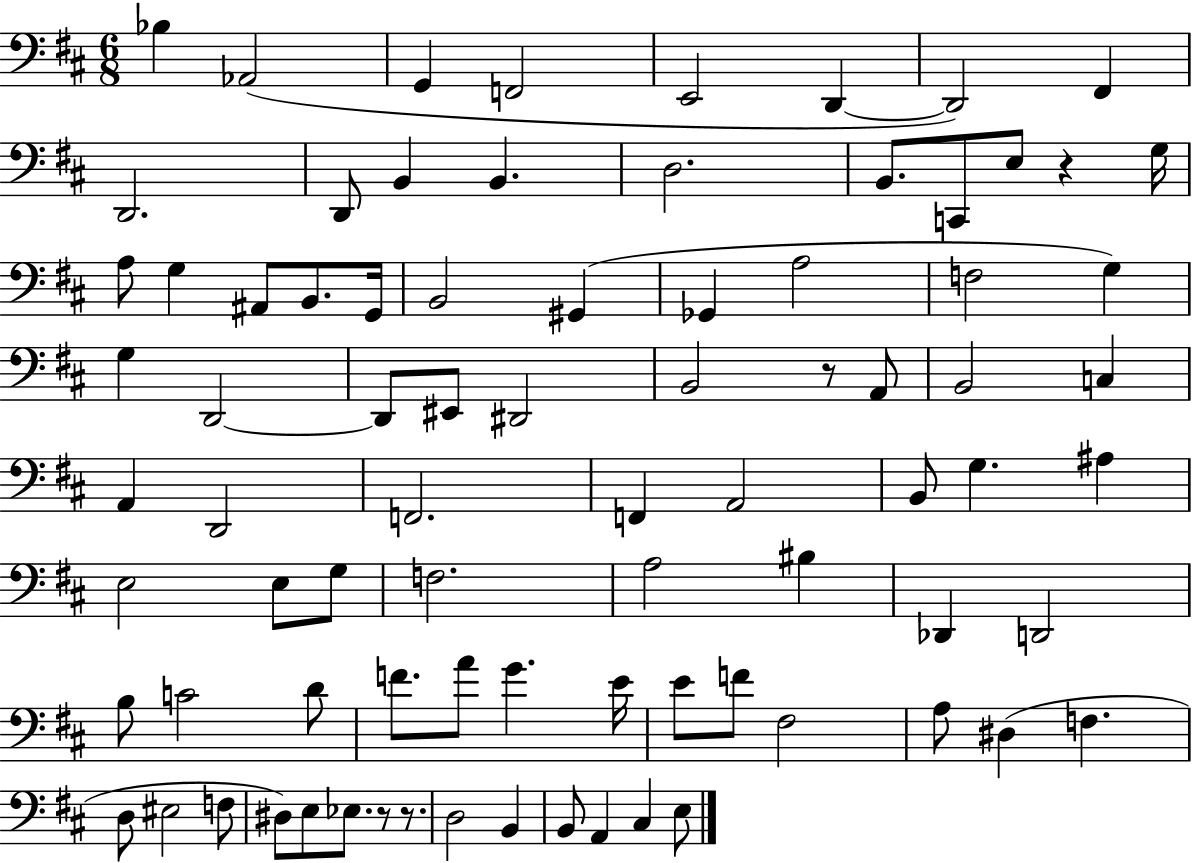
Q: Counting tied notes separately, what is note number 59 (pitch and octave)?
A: G4